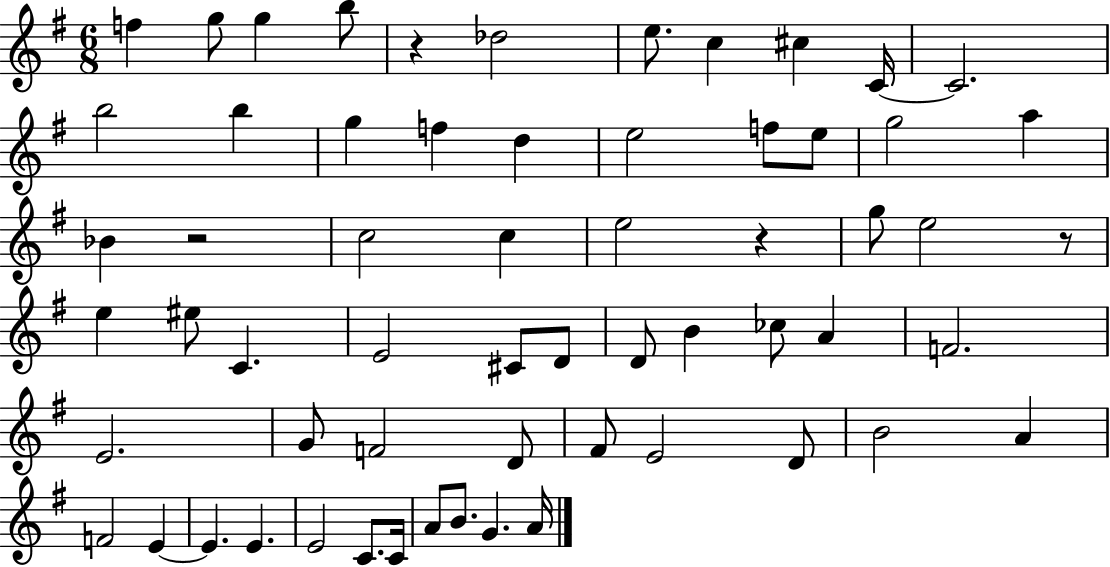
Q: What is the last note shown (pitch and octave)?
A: A4